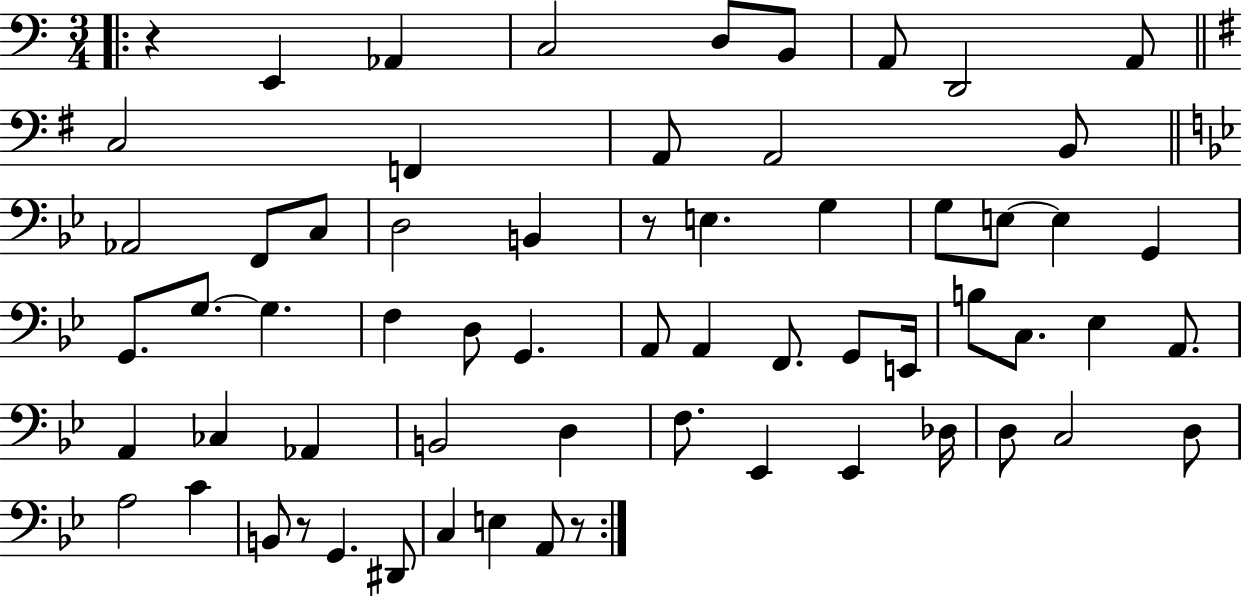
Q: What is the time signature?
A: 3/4